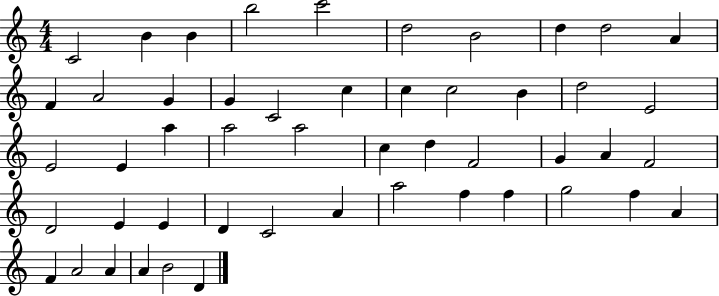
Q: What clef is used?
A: treble